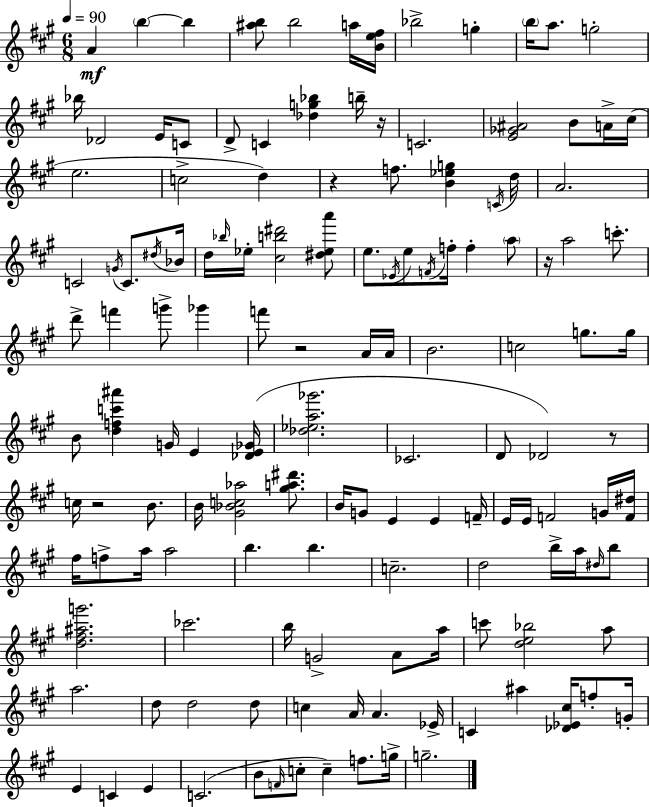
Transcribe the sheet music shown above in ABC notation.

X:1
T:
M:6/8
L:1/8
Q:1/4=90
K:A
!mf!A2 b2- b2 | [^ab] b4 =a/2 [Bef]/2 | !accent!_b4 .=g2 | b/2 a3/2 .=g4 |
_b/2 _D4 E/2 =C | !accent!D =C2 [_d=g_b]2 !tenuto!=b/2 z/2 | =C6 | [E_G^A]4 B !accent!=A/2 (c/2 |
e6 | !accent!=c4 d2) | z2 =f3/2 [B_e=g]2 {/=C/2} d/2 | A6 |
=C4 {/=G/2} =C3/2 {/^d/2} _B/2 | d/2 {_b/2} ._e/2 [c=b^d']4 [^d_ea'] | e3/2 {/_E/2} =e {/=F/2} .=f/2 .=f2 a | z/2 a4 .=c'3/2 |
!accent!d' =f'2 !accent!=g' _g'2 | =f' z4 A/2 A/2 | B6 | =c4 =g3/2 =g/2 |
B [d=f=c'^a']2 =G/2 E2 ([_DE_G]/2 | [_d_ea_g']6 | _C6 | D _D4) z |
=c/2 z4 B3/2 | B/2 [G_B=c_a]4 [g=a^d']3/2 | B/2 =G E2 E2 !tenuto!=F/2 | E/2 E/2 =F4 =G/2 [=F^d]/2 |
f/2 !accent!=f a/2 a4 | b3 b3 | !tenuto!=c6 | d4 !accent!b/2 a/2 {^d/2} b |
[df^a=g']6 | _c'6 | b/2 !accent!=G4 A a/2 | =c' [de_b]4 a |
a6 | d d4 d | =c2 A/2 A3 !accent!_E/2 | =C2 ^a2 [_D_E^c]/2 .=f .=G/2 |
E2 =C2 E2 | (=C6 | B {=F/2} .=c !tenuto!=c2) =f3/2 !accent!=g/2 | !tenuto!=g6 |]